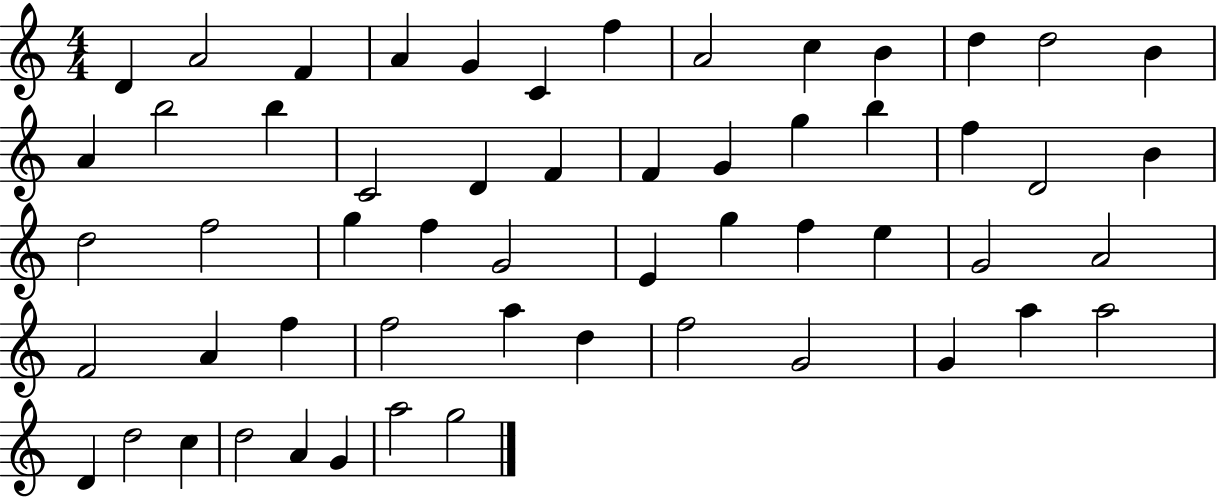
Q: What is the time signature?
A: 4/4